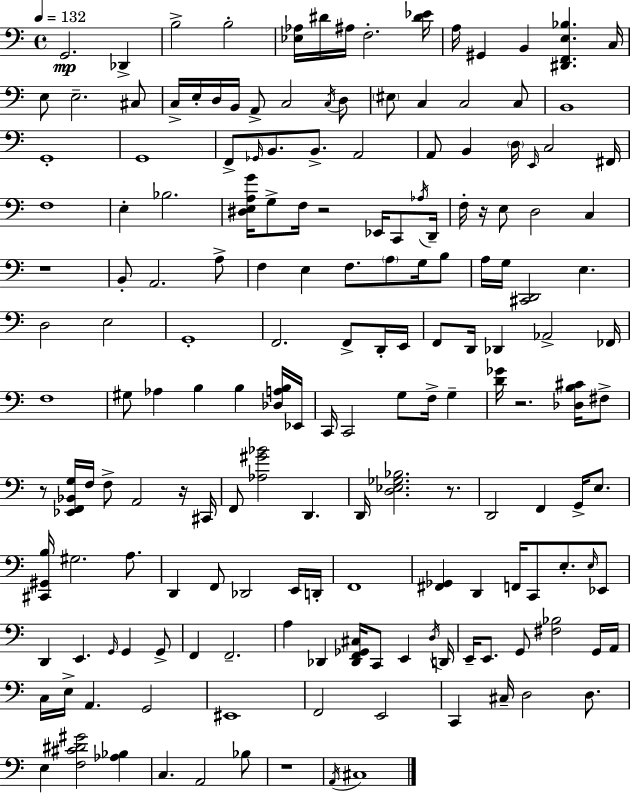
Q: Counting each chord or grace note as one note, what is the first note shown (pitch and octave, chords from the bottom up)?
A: G2